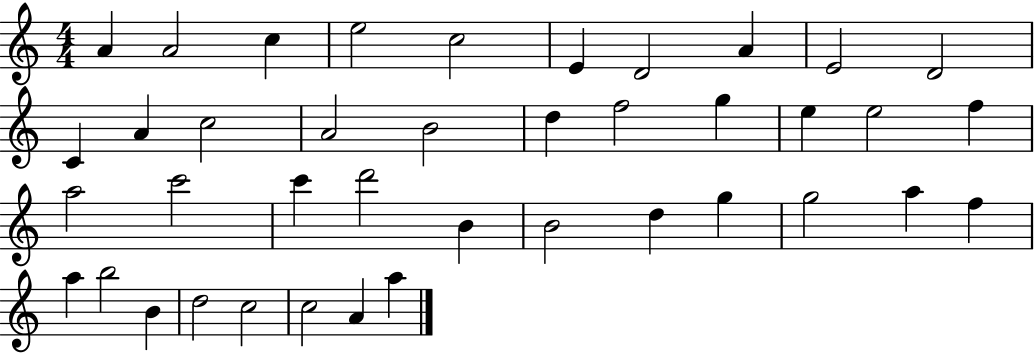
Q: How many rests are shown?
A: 0